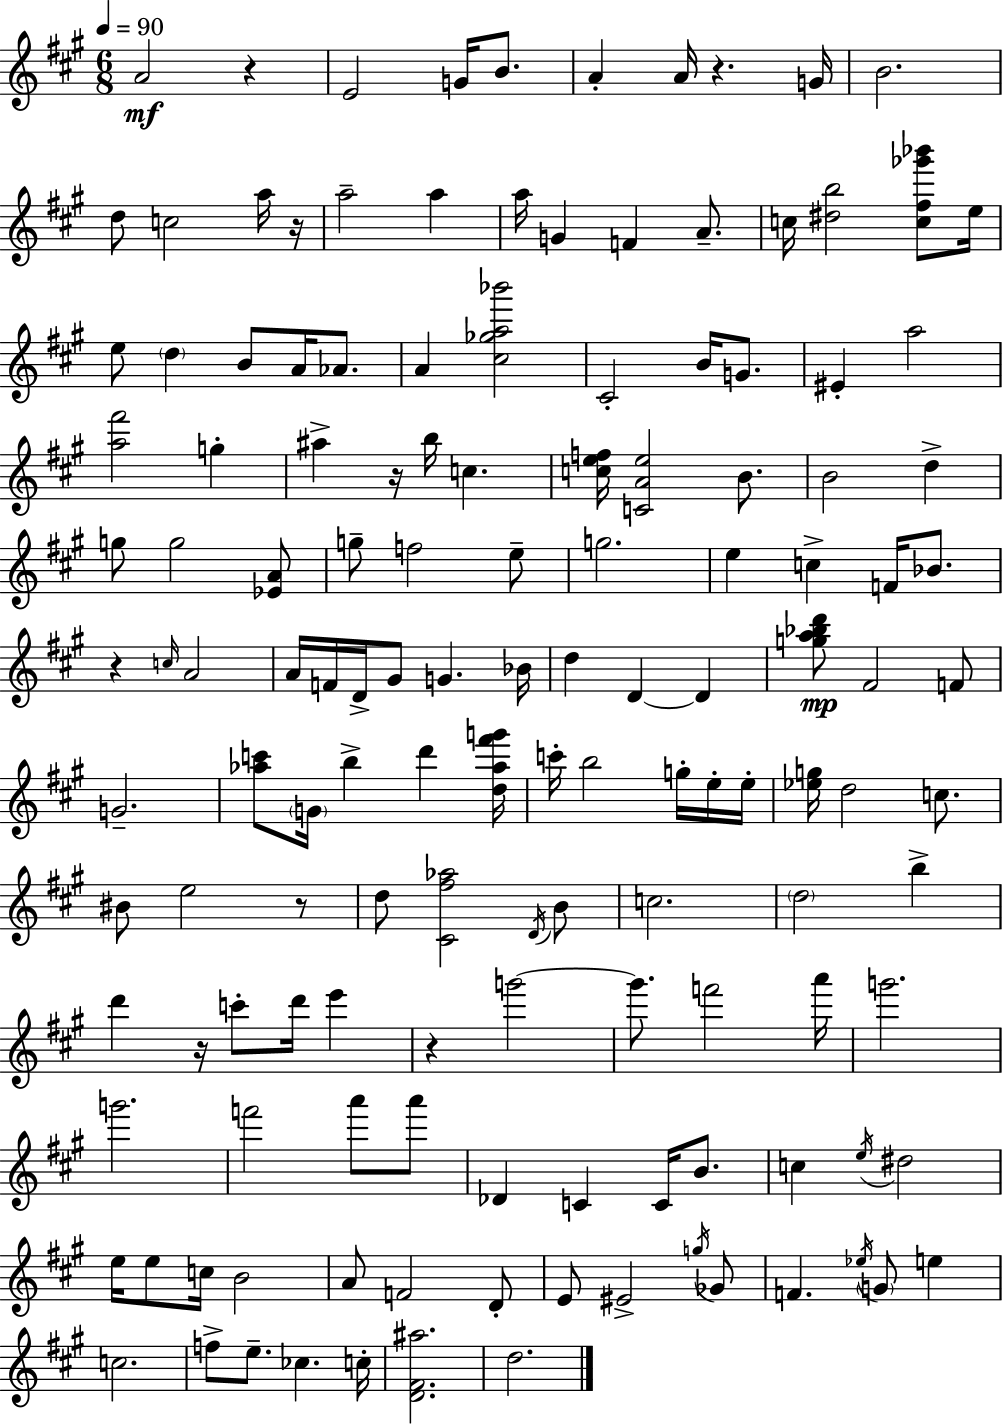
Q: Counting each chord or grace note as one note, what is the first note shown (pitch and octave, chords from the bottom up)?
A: A4